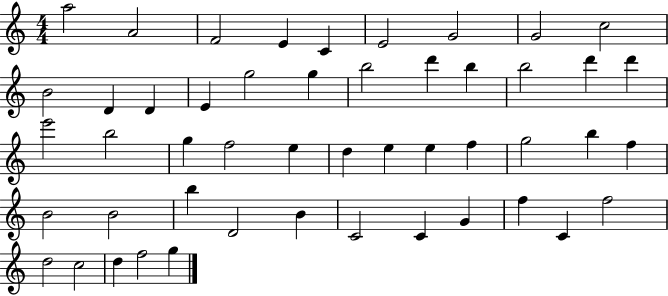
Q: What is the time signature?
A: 4/4